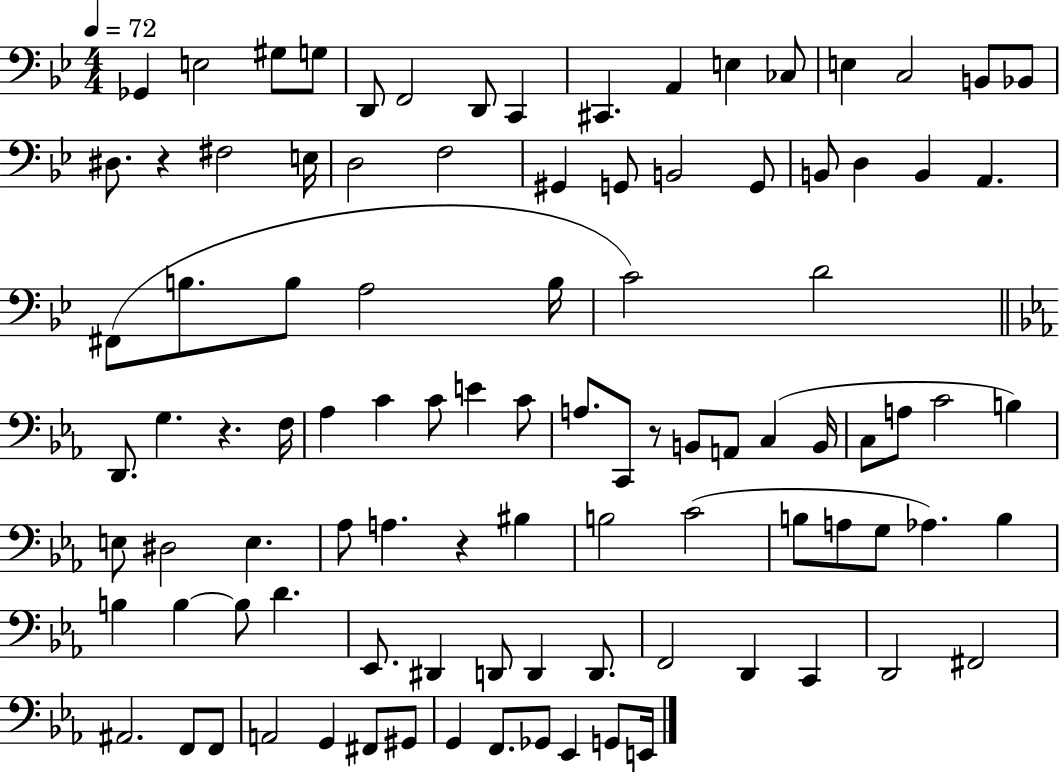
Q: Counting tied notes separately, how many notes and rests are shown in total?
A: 98